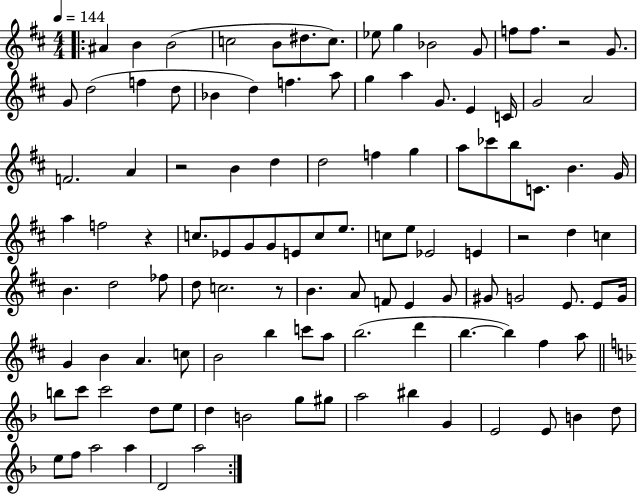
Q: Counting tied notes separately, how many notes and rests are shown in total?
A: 113